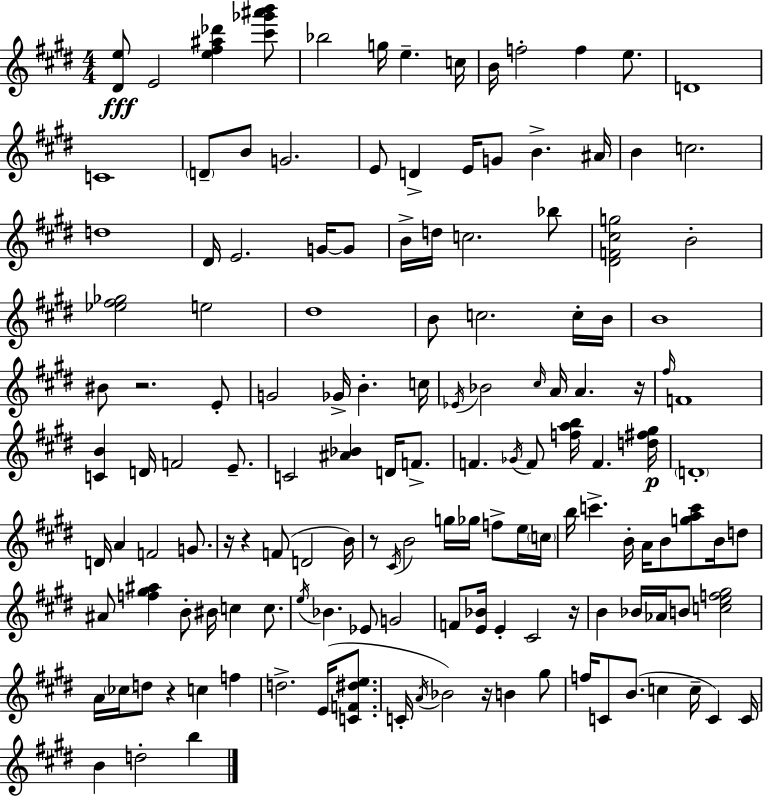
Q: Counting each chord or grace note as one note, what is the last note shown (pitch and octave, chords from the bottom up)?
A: B5